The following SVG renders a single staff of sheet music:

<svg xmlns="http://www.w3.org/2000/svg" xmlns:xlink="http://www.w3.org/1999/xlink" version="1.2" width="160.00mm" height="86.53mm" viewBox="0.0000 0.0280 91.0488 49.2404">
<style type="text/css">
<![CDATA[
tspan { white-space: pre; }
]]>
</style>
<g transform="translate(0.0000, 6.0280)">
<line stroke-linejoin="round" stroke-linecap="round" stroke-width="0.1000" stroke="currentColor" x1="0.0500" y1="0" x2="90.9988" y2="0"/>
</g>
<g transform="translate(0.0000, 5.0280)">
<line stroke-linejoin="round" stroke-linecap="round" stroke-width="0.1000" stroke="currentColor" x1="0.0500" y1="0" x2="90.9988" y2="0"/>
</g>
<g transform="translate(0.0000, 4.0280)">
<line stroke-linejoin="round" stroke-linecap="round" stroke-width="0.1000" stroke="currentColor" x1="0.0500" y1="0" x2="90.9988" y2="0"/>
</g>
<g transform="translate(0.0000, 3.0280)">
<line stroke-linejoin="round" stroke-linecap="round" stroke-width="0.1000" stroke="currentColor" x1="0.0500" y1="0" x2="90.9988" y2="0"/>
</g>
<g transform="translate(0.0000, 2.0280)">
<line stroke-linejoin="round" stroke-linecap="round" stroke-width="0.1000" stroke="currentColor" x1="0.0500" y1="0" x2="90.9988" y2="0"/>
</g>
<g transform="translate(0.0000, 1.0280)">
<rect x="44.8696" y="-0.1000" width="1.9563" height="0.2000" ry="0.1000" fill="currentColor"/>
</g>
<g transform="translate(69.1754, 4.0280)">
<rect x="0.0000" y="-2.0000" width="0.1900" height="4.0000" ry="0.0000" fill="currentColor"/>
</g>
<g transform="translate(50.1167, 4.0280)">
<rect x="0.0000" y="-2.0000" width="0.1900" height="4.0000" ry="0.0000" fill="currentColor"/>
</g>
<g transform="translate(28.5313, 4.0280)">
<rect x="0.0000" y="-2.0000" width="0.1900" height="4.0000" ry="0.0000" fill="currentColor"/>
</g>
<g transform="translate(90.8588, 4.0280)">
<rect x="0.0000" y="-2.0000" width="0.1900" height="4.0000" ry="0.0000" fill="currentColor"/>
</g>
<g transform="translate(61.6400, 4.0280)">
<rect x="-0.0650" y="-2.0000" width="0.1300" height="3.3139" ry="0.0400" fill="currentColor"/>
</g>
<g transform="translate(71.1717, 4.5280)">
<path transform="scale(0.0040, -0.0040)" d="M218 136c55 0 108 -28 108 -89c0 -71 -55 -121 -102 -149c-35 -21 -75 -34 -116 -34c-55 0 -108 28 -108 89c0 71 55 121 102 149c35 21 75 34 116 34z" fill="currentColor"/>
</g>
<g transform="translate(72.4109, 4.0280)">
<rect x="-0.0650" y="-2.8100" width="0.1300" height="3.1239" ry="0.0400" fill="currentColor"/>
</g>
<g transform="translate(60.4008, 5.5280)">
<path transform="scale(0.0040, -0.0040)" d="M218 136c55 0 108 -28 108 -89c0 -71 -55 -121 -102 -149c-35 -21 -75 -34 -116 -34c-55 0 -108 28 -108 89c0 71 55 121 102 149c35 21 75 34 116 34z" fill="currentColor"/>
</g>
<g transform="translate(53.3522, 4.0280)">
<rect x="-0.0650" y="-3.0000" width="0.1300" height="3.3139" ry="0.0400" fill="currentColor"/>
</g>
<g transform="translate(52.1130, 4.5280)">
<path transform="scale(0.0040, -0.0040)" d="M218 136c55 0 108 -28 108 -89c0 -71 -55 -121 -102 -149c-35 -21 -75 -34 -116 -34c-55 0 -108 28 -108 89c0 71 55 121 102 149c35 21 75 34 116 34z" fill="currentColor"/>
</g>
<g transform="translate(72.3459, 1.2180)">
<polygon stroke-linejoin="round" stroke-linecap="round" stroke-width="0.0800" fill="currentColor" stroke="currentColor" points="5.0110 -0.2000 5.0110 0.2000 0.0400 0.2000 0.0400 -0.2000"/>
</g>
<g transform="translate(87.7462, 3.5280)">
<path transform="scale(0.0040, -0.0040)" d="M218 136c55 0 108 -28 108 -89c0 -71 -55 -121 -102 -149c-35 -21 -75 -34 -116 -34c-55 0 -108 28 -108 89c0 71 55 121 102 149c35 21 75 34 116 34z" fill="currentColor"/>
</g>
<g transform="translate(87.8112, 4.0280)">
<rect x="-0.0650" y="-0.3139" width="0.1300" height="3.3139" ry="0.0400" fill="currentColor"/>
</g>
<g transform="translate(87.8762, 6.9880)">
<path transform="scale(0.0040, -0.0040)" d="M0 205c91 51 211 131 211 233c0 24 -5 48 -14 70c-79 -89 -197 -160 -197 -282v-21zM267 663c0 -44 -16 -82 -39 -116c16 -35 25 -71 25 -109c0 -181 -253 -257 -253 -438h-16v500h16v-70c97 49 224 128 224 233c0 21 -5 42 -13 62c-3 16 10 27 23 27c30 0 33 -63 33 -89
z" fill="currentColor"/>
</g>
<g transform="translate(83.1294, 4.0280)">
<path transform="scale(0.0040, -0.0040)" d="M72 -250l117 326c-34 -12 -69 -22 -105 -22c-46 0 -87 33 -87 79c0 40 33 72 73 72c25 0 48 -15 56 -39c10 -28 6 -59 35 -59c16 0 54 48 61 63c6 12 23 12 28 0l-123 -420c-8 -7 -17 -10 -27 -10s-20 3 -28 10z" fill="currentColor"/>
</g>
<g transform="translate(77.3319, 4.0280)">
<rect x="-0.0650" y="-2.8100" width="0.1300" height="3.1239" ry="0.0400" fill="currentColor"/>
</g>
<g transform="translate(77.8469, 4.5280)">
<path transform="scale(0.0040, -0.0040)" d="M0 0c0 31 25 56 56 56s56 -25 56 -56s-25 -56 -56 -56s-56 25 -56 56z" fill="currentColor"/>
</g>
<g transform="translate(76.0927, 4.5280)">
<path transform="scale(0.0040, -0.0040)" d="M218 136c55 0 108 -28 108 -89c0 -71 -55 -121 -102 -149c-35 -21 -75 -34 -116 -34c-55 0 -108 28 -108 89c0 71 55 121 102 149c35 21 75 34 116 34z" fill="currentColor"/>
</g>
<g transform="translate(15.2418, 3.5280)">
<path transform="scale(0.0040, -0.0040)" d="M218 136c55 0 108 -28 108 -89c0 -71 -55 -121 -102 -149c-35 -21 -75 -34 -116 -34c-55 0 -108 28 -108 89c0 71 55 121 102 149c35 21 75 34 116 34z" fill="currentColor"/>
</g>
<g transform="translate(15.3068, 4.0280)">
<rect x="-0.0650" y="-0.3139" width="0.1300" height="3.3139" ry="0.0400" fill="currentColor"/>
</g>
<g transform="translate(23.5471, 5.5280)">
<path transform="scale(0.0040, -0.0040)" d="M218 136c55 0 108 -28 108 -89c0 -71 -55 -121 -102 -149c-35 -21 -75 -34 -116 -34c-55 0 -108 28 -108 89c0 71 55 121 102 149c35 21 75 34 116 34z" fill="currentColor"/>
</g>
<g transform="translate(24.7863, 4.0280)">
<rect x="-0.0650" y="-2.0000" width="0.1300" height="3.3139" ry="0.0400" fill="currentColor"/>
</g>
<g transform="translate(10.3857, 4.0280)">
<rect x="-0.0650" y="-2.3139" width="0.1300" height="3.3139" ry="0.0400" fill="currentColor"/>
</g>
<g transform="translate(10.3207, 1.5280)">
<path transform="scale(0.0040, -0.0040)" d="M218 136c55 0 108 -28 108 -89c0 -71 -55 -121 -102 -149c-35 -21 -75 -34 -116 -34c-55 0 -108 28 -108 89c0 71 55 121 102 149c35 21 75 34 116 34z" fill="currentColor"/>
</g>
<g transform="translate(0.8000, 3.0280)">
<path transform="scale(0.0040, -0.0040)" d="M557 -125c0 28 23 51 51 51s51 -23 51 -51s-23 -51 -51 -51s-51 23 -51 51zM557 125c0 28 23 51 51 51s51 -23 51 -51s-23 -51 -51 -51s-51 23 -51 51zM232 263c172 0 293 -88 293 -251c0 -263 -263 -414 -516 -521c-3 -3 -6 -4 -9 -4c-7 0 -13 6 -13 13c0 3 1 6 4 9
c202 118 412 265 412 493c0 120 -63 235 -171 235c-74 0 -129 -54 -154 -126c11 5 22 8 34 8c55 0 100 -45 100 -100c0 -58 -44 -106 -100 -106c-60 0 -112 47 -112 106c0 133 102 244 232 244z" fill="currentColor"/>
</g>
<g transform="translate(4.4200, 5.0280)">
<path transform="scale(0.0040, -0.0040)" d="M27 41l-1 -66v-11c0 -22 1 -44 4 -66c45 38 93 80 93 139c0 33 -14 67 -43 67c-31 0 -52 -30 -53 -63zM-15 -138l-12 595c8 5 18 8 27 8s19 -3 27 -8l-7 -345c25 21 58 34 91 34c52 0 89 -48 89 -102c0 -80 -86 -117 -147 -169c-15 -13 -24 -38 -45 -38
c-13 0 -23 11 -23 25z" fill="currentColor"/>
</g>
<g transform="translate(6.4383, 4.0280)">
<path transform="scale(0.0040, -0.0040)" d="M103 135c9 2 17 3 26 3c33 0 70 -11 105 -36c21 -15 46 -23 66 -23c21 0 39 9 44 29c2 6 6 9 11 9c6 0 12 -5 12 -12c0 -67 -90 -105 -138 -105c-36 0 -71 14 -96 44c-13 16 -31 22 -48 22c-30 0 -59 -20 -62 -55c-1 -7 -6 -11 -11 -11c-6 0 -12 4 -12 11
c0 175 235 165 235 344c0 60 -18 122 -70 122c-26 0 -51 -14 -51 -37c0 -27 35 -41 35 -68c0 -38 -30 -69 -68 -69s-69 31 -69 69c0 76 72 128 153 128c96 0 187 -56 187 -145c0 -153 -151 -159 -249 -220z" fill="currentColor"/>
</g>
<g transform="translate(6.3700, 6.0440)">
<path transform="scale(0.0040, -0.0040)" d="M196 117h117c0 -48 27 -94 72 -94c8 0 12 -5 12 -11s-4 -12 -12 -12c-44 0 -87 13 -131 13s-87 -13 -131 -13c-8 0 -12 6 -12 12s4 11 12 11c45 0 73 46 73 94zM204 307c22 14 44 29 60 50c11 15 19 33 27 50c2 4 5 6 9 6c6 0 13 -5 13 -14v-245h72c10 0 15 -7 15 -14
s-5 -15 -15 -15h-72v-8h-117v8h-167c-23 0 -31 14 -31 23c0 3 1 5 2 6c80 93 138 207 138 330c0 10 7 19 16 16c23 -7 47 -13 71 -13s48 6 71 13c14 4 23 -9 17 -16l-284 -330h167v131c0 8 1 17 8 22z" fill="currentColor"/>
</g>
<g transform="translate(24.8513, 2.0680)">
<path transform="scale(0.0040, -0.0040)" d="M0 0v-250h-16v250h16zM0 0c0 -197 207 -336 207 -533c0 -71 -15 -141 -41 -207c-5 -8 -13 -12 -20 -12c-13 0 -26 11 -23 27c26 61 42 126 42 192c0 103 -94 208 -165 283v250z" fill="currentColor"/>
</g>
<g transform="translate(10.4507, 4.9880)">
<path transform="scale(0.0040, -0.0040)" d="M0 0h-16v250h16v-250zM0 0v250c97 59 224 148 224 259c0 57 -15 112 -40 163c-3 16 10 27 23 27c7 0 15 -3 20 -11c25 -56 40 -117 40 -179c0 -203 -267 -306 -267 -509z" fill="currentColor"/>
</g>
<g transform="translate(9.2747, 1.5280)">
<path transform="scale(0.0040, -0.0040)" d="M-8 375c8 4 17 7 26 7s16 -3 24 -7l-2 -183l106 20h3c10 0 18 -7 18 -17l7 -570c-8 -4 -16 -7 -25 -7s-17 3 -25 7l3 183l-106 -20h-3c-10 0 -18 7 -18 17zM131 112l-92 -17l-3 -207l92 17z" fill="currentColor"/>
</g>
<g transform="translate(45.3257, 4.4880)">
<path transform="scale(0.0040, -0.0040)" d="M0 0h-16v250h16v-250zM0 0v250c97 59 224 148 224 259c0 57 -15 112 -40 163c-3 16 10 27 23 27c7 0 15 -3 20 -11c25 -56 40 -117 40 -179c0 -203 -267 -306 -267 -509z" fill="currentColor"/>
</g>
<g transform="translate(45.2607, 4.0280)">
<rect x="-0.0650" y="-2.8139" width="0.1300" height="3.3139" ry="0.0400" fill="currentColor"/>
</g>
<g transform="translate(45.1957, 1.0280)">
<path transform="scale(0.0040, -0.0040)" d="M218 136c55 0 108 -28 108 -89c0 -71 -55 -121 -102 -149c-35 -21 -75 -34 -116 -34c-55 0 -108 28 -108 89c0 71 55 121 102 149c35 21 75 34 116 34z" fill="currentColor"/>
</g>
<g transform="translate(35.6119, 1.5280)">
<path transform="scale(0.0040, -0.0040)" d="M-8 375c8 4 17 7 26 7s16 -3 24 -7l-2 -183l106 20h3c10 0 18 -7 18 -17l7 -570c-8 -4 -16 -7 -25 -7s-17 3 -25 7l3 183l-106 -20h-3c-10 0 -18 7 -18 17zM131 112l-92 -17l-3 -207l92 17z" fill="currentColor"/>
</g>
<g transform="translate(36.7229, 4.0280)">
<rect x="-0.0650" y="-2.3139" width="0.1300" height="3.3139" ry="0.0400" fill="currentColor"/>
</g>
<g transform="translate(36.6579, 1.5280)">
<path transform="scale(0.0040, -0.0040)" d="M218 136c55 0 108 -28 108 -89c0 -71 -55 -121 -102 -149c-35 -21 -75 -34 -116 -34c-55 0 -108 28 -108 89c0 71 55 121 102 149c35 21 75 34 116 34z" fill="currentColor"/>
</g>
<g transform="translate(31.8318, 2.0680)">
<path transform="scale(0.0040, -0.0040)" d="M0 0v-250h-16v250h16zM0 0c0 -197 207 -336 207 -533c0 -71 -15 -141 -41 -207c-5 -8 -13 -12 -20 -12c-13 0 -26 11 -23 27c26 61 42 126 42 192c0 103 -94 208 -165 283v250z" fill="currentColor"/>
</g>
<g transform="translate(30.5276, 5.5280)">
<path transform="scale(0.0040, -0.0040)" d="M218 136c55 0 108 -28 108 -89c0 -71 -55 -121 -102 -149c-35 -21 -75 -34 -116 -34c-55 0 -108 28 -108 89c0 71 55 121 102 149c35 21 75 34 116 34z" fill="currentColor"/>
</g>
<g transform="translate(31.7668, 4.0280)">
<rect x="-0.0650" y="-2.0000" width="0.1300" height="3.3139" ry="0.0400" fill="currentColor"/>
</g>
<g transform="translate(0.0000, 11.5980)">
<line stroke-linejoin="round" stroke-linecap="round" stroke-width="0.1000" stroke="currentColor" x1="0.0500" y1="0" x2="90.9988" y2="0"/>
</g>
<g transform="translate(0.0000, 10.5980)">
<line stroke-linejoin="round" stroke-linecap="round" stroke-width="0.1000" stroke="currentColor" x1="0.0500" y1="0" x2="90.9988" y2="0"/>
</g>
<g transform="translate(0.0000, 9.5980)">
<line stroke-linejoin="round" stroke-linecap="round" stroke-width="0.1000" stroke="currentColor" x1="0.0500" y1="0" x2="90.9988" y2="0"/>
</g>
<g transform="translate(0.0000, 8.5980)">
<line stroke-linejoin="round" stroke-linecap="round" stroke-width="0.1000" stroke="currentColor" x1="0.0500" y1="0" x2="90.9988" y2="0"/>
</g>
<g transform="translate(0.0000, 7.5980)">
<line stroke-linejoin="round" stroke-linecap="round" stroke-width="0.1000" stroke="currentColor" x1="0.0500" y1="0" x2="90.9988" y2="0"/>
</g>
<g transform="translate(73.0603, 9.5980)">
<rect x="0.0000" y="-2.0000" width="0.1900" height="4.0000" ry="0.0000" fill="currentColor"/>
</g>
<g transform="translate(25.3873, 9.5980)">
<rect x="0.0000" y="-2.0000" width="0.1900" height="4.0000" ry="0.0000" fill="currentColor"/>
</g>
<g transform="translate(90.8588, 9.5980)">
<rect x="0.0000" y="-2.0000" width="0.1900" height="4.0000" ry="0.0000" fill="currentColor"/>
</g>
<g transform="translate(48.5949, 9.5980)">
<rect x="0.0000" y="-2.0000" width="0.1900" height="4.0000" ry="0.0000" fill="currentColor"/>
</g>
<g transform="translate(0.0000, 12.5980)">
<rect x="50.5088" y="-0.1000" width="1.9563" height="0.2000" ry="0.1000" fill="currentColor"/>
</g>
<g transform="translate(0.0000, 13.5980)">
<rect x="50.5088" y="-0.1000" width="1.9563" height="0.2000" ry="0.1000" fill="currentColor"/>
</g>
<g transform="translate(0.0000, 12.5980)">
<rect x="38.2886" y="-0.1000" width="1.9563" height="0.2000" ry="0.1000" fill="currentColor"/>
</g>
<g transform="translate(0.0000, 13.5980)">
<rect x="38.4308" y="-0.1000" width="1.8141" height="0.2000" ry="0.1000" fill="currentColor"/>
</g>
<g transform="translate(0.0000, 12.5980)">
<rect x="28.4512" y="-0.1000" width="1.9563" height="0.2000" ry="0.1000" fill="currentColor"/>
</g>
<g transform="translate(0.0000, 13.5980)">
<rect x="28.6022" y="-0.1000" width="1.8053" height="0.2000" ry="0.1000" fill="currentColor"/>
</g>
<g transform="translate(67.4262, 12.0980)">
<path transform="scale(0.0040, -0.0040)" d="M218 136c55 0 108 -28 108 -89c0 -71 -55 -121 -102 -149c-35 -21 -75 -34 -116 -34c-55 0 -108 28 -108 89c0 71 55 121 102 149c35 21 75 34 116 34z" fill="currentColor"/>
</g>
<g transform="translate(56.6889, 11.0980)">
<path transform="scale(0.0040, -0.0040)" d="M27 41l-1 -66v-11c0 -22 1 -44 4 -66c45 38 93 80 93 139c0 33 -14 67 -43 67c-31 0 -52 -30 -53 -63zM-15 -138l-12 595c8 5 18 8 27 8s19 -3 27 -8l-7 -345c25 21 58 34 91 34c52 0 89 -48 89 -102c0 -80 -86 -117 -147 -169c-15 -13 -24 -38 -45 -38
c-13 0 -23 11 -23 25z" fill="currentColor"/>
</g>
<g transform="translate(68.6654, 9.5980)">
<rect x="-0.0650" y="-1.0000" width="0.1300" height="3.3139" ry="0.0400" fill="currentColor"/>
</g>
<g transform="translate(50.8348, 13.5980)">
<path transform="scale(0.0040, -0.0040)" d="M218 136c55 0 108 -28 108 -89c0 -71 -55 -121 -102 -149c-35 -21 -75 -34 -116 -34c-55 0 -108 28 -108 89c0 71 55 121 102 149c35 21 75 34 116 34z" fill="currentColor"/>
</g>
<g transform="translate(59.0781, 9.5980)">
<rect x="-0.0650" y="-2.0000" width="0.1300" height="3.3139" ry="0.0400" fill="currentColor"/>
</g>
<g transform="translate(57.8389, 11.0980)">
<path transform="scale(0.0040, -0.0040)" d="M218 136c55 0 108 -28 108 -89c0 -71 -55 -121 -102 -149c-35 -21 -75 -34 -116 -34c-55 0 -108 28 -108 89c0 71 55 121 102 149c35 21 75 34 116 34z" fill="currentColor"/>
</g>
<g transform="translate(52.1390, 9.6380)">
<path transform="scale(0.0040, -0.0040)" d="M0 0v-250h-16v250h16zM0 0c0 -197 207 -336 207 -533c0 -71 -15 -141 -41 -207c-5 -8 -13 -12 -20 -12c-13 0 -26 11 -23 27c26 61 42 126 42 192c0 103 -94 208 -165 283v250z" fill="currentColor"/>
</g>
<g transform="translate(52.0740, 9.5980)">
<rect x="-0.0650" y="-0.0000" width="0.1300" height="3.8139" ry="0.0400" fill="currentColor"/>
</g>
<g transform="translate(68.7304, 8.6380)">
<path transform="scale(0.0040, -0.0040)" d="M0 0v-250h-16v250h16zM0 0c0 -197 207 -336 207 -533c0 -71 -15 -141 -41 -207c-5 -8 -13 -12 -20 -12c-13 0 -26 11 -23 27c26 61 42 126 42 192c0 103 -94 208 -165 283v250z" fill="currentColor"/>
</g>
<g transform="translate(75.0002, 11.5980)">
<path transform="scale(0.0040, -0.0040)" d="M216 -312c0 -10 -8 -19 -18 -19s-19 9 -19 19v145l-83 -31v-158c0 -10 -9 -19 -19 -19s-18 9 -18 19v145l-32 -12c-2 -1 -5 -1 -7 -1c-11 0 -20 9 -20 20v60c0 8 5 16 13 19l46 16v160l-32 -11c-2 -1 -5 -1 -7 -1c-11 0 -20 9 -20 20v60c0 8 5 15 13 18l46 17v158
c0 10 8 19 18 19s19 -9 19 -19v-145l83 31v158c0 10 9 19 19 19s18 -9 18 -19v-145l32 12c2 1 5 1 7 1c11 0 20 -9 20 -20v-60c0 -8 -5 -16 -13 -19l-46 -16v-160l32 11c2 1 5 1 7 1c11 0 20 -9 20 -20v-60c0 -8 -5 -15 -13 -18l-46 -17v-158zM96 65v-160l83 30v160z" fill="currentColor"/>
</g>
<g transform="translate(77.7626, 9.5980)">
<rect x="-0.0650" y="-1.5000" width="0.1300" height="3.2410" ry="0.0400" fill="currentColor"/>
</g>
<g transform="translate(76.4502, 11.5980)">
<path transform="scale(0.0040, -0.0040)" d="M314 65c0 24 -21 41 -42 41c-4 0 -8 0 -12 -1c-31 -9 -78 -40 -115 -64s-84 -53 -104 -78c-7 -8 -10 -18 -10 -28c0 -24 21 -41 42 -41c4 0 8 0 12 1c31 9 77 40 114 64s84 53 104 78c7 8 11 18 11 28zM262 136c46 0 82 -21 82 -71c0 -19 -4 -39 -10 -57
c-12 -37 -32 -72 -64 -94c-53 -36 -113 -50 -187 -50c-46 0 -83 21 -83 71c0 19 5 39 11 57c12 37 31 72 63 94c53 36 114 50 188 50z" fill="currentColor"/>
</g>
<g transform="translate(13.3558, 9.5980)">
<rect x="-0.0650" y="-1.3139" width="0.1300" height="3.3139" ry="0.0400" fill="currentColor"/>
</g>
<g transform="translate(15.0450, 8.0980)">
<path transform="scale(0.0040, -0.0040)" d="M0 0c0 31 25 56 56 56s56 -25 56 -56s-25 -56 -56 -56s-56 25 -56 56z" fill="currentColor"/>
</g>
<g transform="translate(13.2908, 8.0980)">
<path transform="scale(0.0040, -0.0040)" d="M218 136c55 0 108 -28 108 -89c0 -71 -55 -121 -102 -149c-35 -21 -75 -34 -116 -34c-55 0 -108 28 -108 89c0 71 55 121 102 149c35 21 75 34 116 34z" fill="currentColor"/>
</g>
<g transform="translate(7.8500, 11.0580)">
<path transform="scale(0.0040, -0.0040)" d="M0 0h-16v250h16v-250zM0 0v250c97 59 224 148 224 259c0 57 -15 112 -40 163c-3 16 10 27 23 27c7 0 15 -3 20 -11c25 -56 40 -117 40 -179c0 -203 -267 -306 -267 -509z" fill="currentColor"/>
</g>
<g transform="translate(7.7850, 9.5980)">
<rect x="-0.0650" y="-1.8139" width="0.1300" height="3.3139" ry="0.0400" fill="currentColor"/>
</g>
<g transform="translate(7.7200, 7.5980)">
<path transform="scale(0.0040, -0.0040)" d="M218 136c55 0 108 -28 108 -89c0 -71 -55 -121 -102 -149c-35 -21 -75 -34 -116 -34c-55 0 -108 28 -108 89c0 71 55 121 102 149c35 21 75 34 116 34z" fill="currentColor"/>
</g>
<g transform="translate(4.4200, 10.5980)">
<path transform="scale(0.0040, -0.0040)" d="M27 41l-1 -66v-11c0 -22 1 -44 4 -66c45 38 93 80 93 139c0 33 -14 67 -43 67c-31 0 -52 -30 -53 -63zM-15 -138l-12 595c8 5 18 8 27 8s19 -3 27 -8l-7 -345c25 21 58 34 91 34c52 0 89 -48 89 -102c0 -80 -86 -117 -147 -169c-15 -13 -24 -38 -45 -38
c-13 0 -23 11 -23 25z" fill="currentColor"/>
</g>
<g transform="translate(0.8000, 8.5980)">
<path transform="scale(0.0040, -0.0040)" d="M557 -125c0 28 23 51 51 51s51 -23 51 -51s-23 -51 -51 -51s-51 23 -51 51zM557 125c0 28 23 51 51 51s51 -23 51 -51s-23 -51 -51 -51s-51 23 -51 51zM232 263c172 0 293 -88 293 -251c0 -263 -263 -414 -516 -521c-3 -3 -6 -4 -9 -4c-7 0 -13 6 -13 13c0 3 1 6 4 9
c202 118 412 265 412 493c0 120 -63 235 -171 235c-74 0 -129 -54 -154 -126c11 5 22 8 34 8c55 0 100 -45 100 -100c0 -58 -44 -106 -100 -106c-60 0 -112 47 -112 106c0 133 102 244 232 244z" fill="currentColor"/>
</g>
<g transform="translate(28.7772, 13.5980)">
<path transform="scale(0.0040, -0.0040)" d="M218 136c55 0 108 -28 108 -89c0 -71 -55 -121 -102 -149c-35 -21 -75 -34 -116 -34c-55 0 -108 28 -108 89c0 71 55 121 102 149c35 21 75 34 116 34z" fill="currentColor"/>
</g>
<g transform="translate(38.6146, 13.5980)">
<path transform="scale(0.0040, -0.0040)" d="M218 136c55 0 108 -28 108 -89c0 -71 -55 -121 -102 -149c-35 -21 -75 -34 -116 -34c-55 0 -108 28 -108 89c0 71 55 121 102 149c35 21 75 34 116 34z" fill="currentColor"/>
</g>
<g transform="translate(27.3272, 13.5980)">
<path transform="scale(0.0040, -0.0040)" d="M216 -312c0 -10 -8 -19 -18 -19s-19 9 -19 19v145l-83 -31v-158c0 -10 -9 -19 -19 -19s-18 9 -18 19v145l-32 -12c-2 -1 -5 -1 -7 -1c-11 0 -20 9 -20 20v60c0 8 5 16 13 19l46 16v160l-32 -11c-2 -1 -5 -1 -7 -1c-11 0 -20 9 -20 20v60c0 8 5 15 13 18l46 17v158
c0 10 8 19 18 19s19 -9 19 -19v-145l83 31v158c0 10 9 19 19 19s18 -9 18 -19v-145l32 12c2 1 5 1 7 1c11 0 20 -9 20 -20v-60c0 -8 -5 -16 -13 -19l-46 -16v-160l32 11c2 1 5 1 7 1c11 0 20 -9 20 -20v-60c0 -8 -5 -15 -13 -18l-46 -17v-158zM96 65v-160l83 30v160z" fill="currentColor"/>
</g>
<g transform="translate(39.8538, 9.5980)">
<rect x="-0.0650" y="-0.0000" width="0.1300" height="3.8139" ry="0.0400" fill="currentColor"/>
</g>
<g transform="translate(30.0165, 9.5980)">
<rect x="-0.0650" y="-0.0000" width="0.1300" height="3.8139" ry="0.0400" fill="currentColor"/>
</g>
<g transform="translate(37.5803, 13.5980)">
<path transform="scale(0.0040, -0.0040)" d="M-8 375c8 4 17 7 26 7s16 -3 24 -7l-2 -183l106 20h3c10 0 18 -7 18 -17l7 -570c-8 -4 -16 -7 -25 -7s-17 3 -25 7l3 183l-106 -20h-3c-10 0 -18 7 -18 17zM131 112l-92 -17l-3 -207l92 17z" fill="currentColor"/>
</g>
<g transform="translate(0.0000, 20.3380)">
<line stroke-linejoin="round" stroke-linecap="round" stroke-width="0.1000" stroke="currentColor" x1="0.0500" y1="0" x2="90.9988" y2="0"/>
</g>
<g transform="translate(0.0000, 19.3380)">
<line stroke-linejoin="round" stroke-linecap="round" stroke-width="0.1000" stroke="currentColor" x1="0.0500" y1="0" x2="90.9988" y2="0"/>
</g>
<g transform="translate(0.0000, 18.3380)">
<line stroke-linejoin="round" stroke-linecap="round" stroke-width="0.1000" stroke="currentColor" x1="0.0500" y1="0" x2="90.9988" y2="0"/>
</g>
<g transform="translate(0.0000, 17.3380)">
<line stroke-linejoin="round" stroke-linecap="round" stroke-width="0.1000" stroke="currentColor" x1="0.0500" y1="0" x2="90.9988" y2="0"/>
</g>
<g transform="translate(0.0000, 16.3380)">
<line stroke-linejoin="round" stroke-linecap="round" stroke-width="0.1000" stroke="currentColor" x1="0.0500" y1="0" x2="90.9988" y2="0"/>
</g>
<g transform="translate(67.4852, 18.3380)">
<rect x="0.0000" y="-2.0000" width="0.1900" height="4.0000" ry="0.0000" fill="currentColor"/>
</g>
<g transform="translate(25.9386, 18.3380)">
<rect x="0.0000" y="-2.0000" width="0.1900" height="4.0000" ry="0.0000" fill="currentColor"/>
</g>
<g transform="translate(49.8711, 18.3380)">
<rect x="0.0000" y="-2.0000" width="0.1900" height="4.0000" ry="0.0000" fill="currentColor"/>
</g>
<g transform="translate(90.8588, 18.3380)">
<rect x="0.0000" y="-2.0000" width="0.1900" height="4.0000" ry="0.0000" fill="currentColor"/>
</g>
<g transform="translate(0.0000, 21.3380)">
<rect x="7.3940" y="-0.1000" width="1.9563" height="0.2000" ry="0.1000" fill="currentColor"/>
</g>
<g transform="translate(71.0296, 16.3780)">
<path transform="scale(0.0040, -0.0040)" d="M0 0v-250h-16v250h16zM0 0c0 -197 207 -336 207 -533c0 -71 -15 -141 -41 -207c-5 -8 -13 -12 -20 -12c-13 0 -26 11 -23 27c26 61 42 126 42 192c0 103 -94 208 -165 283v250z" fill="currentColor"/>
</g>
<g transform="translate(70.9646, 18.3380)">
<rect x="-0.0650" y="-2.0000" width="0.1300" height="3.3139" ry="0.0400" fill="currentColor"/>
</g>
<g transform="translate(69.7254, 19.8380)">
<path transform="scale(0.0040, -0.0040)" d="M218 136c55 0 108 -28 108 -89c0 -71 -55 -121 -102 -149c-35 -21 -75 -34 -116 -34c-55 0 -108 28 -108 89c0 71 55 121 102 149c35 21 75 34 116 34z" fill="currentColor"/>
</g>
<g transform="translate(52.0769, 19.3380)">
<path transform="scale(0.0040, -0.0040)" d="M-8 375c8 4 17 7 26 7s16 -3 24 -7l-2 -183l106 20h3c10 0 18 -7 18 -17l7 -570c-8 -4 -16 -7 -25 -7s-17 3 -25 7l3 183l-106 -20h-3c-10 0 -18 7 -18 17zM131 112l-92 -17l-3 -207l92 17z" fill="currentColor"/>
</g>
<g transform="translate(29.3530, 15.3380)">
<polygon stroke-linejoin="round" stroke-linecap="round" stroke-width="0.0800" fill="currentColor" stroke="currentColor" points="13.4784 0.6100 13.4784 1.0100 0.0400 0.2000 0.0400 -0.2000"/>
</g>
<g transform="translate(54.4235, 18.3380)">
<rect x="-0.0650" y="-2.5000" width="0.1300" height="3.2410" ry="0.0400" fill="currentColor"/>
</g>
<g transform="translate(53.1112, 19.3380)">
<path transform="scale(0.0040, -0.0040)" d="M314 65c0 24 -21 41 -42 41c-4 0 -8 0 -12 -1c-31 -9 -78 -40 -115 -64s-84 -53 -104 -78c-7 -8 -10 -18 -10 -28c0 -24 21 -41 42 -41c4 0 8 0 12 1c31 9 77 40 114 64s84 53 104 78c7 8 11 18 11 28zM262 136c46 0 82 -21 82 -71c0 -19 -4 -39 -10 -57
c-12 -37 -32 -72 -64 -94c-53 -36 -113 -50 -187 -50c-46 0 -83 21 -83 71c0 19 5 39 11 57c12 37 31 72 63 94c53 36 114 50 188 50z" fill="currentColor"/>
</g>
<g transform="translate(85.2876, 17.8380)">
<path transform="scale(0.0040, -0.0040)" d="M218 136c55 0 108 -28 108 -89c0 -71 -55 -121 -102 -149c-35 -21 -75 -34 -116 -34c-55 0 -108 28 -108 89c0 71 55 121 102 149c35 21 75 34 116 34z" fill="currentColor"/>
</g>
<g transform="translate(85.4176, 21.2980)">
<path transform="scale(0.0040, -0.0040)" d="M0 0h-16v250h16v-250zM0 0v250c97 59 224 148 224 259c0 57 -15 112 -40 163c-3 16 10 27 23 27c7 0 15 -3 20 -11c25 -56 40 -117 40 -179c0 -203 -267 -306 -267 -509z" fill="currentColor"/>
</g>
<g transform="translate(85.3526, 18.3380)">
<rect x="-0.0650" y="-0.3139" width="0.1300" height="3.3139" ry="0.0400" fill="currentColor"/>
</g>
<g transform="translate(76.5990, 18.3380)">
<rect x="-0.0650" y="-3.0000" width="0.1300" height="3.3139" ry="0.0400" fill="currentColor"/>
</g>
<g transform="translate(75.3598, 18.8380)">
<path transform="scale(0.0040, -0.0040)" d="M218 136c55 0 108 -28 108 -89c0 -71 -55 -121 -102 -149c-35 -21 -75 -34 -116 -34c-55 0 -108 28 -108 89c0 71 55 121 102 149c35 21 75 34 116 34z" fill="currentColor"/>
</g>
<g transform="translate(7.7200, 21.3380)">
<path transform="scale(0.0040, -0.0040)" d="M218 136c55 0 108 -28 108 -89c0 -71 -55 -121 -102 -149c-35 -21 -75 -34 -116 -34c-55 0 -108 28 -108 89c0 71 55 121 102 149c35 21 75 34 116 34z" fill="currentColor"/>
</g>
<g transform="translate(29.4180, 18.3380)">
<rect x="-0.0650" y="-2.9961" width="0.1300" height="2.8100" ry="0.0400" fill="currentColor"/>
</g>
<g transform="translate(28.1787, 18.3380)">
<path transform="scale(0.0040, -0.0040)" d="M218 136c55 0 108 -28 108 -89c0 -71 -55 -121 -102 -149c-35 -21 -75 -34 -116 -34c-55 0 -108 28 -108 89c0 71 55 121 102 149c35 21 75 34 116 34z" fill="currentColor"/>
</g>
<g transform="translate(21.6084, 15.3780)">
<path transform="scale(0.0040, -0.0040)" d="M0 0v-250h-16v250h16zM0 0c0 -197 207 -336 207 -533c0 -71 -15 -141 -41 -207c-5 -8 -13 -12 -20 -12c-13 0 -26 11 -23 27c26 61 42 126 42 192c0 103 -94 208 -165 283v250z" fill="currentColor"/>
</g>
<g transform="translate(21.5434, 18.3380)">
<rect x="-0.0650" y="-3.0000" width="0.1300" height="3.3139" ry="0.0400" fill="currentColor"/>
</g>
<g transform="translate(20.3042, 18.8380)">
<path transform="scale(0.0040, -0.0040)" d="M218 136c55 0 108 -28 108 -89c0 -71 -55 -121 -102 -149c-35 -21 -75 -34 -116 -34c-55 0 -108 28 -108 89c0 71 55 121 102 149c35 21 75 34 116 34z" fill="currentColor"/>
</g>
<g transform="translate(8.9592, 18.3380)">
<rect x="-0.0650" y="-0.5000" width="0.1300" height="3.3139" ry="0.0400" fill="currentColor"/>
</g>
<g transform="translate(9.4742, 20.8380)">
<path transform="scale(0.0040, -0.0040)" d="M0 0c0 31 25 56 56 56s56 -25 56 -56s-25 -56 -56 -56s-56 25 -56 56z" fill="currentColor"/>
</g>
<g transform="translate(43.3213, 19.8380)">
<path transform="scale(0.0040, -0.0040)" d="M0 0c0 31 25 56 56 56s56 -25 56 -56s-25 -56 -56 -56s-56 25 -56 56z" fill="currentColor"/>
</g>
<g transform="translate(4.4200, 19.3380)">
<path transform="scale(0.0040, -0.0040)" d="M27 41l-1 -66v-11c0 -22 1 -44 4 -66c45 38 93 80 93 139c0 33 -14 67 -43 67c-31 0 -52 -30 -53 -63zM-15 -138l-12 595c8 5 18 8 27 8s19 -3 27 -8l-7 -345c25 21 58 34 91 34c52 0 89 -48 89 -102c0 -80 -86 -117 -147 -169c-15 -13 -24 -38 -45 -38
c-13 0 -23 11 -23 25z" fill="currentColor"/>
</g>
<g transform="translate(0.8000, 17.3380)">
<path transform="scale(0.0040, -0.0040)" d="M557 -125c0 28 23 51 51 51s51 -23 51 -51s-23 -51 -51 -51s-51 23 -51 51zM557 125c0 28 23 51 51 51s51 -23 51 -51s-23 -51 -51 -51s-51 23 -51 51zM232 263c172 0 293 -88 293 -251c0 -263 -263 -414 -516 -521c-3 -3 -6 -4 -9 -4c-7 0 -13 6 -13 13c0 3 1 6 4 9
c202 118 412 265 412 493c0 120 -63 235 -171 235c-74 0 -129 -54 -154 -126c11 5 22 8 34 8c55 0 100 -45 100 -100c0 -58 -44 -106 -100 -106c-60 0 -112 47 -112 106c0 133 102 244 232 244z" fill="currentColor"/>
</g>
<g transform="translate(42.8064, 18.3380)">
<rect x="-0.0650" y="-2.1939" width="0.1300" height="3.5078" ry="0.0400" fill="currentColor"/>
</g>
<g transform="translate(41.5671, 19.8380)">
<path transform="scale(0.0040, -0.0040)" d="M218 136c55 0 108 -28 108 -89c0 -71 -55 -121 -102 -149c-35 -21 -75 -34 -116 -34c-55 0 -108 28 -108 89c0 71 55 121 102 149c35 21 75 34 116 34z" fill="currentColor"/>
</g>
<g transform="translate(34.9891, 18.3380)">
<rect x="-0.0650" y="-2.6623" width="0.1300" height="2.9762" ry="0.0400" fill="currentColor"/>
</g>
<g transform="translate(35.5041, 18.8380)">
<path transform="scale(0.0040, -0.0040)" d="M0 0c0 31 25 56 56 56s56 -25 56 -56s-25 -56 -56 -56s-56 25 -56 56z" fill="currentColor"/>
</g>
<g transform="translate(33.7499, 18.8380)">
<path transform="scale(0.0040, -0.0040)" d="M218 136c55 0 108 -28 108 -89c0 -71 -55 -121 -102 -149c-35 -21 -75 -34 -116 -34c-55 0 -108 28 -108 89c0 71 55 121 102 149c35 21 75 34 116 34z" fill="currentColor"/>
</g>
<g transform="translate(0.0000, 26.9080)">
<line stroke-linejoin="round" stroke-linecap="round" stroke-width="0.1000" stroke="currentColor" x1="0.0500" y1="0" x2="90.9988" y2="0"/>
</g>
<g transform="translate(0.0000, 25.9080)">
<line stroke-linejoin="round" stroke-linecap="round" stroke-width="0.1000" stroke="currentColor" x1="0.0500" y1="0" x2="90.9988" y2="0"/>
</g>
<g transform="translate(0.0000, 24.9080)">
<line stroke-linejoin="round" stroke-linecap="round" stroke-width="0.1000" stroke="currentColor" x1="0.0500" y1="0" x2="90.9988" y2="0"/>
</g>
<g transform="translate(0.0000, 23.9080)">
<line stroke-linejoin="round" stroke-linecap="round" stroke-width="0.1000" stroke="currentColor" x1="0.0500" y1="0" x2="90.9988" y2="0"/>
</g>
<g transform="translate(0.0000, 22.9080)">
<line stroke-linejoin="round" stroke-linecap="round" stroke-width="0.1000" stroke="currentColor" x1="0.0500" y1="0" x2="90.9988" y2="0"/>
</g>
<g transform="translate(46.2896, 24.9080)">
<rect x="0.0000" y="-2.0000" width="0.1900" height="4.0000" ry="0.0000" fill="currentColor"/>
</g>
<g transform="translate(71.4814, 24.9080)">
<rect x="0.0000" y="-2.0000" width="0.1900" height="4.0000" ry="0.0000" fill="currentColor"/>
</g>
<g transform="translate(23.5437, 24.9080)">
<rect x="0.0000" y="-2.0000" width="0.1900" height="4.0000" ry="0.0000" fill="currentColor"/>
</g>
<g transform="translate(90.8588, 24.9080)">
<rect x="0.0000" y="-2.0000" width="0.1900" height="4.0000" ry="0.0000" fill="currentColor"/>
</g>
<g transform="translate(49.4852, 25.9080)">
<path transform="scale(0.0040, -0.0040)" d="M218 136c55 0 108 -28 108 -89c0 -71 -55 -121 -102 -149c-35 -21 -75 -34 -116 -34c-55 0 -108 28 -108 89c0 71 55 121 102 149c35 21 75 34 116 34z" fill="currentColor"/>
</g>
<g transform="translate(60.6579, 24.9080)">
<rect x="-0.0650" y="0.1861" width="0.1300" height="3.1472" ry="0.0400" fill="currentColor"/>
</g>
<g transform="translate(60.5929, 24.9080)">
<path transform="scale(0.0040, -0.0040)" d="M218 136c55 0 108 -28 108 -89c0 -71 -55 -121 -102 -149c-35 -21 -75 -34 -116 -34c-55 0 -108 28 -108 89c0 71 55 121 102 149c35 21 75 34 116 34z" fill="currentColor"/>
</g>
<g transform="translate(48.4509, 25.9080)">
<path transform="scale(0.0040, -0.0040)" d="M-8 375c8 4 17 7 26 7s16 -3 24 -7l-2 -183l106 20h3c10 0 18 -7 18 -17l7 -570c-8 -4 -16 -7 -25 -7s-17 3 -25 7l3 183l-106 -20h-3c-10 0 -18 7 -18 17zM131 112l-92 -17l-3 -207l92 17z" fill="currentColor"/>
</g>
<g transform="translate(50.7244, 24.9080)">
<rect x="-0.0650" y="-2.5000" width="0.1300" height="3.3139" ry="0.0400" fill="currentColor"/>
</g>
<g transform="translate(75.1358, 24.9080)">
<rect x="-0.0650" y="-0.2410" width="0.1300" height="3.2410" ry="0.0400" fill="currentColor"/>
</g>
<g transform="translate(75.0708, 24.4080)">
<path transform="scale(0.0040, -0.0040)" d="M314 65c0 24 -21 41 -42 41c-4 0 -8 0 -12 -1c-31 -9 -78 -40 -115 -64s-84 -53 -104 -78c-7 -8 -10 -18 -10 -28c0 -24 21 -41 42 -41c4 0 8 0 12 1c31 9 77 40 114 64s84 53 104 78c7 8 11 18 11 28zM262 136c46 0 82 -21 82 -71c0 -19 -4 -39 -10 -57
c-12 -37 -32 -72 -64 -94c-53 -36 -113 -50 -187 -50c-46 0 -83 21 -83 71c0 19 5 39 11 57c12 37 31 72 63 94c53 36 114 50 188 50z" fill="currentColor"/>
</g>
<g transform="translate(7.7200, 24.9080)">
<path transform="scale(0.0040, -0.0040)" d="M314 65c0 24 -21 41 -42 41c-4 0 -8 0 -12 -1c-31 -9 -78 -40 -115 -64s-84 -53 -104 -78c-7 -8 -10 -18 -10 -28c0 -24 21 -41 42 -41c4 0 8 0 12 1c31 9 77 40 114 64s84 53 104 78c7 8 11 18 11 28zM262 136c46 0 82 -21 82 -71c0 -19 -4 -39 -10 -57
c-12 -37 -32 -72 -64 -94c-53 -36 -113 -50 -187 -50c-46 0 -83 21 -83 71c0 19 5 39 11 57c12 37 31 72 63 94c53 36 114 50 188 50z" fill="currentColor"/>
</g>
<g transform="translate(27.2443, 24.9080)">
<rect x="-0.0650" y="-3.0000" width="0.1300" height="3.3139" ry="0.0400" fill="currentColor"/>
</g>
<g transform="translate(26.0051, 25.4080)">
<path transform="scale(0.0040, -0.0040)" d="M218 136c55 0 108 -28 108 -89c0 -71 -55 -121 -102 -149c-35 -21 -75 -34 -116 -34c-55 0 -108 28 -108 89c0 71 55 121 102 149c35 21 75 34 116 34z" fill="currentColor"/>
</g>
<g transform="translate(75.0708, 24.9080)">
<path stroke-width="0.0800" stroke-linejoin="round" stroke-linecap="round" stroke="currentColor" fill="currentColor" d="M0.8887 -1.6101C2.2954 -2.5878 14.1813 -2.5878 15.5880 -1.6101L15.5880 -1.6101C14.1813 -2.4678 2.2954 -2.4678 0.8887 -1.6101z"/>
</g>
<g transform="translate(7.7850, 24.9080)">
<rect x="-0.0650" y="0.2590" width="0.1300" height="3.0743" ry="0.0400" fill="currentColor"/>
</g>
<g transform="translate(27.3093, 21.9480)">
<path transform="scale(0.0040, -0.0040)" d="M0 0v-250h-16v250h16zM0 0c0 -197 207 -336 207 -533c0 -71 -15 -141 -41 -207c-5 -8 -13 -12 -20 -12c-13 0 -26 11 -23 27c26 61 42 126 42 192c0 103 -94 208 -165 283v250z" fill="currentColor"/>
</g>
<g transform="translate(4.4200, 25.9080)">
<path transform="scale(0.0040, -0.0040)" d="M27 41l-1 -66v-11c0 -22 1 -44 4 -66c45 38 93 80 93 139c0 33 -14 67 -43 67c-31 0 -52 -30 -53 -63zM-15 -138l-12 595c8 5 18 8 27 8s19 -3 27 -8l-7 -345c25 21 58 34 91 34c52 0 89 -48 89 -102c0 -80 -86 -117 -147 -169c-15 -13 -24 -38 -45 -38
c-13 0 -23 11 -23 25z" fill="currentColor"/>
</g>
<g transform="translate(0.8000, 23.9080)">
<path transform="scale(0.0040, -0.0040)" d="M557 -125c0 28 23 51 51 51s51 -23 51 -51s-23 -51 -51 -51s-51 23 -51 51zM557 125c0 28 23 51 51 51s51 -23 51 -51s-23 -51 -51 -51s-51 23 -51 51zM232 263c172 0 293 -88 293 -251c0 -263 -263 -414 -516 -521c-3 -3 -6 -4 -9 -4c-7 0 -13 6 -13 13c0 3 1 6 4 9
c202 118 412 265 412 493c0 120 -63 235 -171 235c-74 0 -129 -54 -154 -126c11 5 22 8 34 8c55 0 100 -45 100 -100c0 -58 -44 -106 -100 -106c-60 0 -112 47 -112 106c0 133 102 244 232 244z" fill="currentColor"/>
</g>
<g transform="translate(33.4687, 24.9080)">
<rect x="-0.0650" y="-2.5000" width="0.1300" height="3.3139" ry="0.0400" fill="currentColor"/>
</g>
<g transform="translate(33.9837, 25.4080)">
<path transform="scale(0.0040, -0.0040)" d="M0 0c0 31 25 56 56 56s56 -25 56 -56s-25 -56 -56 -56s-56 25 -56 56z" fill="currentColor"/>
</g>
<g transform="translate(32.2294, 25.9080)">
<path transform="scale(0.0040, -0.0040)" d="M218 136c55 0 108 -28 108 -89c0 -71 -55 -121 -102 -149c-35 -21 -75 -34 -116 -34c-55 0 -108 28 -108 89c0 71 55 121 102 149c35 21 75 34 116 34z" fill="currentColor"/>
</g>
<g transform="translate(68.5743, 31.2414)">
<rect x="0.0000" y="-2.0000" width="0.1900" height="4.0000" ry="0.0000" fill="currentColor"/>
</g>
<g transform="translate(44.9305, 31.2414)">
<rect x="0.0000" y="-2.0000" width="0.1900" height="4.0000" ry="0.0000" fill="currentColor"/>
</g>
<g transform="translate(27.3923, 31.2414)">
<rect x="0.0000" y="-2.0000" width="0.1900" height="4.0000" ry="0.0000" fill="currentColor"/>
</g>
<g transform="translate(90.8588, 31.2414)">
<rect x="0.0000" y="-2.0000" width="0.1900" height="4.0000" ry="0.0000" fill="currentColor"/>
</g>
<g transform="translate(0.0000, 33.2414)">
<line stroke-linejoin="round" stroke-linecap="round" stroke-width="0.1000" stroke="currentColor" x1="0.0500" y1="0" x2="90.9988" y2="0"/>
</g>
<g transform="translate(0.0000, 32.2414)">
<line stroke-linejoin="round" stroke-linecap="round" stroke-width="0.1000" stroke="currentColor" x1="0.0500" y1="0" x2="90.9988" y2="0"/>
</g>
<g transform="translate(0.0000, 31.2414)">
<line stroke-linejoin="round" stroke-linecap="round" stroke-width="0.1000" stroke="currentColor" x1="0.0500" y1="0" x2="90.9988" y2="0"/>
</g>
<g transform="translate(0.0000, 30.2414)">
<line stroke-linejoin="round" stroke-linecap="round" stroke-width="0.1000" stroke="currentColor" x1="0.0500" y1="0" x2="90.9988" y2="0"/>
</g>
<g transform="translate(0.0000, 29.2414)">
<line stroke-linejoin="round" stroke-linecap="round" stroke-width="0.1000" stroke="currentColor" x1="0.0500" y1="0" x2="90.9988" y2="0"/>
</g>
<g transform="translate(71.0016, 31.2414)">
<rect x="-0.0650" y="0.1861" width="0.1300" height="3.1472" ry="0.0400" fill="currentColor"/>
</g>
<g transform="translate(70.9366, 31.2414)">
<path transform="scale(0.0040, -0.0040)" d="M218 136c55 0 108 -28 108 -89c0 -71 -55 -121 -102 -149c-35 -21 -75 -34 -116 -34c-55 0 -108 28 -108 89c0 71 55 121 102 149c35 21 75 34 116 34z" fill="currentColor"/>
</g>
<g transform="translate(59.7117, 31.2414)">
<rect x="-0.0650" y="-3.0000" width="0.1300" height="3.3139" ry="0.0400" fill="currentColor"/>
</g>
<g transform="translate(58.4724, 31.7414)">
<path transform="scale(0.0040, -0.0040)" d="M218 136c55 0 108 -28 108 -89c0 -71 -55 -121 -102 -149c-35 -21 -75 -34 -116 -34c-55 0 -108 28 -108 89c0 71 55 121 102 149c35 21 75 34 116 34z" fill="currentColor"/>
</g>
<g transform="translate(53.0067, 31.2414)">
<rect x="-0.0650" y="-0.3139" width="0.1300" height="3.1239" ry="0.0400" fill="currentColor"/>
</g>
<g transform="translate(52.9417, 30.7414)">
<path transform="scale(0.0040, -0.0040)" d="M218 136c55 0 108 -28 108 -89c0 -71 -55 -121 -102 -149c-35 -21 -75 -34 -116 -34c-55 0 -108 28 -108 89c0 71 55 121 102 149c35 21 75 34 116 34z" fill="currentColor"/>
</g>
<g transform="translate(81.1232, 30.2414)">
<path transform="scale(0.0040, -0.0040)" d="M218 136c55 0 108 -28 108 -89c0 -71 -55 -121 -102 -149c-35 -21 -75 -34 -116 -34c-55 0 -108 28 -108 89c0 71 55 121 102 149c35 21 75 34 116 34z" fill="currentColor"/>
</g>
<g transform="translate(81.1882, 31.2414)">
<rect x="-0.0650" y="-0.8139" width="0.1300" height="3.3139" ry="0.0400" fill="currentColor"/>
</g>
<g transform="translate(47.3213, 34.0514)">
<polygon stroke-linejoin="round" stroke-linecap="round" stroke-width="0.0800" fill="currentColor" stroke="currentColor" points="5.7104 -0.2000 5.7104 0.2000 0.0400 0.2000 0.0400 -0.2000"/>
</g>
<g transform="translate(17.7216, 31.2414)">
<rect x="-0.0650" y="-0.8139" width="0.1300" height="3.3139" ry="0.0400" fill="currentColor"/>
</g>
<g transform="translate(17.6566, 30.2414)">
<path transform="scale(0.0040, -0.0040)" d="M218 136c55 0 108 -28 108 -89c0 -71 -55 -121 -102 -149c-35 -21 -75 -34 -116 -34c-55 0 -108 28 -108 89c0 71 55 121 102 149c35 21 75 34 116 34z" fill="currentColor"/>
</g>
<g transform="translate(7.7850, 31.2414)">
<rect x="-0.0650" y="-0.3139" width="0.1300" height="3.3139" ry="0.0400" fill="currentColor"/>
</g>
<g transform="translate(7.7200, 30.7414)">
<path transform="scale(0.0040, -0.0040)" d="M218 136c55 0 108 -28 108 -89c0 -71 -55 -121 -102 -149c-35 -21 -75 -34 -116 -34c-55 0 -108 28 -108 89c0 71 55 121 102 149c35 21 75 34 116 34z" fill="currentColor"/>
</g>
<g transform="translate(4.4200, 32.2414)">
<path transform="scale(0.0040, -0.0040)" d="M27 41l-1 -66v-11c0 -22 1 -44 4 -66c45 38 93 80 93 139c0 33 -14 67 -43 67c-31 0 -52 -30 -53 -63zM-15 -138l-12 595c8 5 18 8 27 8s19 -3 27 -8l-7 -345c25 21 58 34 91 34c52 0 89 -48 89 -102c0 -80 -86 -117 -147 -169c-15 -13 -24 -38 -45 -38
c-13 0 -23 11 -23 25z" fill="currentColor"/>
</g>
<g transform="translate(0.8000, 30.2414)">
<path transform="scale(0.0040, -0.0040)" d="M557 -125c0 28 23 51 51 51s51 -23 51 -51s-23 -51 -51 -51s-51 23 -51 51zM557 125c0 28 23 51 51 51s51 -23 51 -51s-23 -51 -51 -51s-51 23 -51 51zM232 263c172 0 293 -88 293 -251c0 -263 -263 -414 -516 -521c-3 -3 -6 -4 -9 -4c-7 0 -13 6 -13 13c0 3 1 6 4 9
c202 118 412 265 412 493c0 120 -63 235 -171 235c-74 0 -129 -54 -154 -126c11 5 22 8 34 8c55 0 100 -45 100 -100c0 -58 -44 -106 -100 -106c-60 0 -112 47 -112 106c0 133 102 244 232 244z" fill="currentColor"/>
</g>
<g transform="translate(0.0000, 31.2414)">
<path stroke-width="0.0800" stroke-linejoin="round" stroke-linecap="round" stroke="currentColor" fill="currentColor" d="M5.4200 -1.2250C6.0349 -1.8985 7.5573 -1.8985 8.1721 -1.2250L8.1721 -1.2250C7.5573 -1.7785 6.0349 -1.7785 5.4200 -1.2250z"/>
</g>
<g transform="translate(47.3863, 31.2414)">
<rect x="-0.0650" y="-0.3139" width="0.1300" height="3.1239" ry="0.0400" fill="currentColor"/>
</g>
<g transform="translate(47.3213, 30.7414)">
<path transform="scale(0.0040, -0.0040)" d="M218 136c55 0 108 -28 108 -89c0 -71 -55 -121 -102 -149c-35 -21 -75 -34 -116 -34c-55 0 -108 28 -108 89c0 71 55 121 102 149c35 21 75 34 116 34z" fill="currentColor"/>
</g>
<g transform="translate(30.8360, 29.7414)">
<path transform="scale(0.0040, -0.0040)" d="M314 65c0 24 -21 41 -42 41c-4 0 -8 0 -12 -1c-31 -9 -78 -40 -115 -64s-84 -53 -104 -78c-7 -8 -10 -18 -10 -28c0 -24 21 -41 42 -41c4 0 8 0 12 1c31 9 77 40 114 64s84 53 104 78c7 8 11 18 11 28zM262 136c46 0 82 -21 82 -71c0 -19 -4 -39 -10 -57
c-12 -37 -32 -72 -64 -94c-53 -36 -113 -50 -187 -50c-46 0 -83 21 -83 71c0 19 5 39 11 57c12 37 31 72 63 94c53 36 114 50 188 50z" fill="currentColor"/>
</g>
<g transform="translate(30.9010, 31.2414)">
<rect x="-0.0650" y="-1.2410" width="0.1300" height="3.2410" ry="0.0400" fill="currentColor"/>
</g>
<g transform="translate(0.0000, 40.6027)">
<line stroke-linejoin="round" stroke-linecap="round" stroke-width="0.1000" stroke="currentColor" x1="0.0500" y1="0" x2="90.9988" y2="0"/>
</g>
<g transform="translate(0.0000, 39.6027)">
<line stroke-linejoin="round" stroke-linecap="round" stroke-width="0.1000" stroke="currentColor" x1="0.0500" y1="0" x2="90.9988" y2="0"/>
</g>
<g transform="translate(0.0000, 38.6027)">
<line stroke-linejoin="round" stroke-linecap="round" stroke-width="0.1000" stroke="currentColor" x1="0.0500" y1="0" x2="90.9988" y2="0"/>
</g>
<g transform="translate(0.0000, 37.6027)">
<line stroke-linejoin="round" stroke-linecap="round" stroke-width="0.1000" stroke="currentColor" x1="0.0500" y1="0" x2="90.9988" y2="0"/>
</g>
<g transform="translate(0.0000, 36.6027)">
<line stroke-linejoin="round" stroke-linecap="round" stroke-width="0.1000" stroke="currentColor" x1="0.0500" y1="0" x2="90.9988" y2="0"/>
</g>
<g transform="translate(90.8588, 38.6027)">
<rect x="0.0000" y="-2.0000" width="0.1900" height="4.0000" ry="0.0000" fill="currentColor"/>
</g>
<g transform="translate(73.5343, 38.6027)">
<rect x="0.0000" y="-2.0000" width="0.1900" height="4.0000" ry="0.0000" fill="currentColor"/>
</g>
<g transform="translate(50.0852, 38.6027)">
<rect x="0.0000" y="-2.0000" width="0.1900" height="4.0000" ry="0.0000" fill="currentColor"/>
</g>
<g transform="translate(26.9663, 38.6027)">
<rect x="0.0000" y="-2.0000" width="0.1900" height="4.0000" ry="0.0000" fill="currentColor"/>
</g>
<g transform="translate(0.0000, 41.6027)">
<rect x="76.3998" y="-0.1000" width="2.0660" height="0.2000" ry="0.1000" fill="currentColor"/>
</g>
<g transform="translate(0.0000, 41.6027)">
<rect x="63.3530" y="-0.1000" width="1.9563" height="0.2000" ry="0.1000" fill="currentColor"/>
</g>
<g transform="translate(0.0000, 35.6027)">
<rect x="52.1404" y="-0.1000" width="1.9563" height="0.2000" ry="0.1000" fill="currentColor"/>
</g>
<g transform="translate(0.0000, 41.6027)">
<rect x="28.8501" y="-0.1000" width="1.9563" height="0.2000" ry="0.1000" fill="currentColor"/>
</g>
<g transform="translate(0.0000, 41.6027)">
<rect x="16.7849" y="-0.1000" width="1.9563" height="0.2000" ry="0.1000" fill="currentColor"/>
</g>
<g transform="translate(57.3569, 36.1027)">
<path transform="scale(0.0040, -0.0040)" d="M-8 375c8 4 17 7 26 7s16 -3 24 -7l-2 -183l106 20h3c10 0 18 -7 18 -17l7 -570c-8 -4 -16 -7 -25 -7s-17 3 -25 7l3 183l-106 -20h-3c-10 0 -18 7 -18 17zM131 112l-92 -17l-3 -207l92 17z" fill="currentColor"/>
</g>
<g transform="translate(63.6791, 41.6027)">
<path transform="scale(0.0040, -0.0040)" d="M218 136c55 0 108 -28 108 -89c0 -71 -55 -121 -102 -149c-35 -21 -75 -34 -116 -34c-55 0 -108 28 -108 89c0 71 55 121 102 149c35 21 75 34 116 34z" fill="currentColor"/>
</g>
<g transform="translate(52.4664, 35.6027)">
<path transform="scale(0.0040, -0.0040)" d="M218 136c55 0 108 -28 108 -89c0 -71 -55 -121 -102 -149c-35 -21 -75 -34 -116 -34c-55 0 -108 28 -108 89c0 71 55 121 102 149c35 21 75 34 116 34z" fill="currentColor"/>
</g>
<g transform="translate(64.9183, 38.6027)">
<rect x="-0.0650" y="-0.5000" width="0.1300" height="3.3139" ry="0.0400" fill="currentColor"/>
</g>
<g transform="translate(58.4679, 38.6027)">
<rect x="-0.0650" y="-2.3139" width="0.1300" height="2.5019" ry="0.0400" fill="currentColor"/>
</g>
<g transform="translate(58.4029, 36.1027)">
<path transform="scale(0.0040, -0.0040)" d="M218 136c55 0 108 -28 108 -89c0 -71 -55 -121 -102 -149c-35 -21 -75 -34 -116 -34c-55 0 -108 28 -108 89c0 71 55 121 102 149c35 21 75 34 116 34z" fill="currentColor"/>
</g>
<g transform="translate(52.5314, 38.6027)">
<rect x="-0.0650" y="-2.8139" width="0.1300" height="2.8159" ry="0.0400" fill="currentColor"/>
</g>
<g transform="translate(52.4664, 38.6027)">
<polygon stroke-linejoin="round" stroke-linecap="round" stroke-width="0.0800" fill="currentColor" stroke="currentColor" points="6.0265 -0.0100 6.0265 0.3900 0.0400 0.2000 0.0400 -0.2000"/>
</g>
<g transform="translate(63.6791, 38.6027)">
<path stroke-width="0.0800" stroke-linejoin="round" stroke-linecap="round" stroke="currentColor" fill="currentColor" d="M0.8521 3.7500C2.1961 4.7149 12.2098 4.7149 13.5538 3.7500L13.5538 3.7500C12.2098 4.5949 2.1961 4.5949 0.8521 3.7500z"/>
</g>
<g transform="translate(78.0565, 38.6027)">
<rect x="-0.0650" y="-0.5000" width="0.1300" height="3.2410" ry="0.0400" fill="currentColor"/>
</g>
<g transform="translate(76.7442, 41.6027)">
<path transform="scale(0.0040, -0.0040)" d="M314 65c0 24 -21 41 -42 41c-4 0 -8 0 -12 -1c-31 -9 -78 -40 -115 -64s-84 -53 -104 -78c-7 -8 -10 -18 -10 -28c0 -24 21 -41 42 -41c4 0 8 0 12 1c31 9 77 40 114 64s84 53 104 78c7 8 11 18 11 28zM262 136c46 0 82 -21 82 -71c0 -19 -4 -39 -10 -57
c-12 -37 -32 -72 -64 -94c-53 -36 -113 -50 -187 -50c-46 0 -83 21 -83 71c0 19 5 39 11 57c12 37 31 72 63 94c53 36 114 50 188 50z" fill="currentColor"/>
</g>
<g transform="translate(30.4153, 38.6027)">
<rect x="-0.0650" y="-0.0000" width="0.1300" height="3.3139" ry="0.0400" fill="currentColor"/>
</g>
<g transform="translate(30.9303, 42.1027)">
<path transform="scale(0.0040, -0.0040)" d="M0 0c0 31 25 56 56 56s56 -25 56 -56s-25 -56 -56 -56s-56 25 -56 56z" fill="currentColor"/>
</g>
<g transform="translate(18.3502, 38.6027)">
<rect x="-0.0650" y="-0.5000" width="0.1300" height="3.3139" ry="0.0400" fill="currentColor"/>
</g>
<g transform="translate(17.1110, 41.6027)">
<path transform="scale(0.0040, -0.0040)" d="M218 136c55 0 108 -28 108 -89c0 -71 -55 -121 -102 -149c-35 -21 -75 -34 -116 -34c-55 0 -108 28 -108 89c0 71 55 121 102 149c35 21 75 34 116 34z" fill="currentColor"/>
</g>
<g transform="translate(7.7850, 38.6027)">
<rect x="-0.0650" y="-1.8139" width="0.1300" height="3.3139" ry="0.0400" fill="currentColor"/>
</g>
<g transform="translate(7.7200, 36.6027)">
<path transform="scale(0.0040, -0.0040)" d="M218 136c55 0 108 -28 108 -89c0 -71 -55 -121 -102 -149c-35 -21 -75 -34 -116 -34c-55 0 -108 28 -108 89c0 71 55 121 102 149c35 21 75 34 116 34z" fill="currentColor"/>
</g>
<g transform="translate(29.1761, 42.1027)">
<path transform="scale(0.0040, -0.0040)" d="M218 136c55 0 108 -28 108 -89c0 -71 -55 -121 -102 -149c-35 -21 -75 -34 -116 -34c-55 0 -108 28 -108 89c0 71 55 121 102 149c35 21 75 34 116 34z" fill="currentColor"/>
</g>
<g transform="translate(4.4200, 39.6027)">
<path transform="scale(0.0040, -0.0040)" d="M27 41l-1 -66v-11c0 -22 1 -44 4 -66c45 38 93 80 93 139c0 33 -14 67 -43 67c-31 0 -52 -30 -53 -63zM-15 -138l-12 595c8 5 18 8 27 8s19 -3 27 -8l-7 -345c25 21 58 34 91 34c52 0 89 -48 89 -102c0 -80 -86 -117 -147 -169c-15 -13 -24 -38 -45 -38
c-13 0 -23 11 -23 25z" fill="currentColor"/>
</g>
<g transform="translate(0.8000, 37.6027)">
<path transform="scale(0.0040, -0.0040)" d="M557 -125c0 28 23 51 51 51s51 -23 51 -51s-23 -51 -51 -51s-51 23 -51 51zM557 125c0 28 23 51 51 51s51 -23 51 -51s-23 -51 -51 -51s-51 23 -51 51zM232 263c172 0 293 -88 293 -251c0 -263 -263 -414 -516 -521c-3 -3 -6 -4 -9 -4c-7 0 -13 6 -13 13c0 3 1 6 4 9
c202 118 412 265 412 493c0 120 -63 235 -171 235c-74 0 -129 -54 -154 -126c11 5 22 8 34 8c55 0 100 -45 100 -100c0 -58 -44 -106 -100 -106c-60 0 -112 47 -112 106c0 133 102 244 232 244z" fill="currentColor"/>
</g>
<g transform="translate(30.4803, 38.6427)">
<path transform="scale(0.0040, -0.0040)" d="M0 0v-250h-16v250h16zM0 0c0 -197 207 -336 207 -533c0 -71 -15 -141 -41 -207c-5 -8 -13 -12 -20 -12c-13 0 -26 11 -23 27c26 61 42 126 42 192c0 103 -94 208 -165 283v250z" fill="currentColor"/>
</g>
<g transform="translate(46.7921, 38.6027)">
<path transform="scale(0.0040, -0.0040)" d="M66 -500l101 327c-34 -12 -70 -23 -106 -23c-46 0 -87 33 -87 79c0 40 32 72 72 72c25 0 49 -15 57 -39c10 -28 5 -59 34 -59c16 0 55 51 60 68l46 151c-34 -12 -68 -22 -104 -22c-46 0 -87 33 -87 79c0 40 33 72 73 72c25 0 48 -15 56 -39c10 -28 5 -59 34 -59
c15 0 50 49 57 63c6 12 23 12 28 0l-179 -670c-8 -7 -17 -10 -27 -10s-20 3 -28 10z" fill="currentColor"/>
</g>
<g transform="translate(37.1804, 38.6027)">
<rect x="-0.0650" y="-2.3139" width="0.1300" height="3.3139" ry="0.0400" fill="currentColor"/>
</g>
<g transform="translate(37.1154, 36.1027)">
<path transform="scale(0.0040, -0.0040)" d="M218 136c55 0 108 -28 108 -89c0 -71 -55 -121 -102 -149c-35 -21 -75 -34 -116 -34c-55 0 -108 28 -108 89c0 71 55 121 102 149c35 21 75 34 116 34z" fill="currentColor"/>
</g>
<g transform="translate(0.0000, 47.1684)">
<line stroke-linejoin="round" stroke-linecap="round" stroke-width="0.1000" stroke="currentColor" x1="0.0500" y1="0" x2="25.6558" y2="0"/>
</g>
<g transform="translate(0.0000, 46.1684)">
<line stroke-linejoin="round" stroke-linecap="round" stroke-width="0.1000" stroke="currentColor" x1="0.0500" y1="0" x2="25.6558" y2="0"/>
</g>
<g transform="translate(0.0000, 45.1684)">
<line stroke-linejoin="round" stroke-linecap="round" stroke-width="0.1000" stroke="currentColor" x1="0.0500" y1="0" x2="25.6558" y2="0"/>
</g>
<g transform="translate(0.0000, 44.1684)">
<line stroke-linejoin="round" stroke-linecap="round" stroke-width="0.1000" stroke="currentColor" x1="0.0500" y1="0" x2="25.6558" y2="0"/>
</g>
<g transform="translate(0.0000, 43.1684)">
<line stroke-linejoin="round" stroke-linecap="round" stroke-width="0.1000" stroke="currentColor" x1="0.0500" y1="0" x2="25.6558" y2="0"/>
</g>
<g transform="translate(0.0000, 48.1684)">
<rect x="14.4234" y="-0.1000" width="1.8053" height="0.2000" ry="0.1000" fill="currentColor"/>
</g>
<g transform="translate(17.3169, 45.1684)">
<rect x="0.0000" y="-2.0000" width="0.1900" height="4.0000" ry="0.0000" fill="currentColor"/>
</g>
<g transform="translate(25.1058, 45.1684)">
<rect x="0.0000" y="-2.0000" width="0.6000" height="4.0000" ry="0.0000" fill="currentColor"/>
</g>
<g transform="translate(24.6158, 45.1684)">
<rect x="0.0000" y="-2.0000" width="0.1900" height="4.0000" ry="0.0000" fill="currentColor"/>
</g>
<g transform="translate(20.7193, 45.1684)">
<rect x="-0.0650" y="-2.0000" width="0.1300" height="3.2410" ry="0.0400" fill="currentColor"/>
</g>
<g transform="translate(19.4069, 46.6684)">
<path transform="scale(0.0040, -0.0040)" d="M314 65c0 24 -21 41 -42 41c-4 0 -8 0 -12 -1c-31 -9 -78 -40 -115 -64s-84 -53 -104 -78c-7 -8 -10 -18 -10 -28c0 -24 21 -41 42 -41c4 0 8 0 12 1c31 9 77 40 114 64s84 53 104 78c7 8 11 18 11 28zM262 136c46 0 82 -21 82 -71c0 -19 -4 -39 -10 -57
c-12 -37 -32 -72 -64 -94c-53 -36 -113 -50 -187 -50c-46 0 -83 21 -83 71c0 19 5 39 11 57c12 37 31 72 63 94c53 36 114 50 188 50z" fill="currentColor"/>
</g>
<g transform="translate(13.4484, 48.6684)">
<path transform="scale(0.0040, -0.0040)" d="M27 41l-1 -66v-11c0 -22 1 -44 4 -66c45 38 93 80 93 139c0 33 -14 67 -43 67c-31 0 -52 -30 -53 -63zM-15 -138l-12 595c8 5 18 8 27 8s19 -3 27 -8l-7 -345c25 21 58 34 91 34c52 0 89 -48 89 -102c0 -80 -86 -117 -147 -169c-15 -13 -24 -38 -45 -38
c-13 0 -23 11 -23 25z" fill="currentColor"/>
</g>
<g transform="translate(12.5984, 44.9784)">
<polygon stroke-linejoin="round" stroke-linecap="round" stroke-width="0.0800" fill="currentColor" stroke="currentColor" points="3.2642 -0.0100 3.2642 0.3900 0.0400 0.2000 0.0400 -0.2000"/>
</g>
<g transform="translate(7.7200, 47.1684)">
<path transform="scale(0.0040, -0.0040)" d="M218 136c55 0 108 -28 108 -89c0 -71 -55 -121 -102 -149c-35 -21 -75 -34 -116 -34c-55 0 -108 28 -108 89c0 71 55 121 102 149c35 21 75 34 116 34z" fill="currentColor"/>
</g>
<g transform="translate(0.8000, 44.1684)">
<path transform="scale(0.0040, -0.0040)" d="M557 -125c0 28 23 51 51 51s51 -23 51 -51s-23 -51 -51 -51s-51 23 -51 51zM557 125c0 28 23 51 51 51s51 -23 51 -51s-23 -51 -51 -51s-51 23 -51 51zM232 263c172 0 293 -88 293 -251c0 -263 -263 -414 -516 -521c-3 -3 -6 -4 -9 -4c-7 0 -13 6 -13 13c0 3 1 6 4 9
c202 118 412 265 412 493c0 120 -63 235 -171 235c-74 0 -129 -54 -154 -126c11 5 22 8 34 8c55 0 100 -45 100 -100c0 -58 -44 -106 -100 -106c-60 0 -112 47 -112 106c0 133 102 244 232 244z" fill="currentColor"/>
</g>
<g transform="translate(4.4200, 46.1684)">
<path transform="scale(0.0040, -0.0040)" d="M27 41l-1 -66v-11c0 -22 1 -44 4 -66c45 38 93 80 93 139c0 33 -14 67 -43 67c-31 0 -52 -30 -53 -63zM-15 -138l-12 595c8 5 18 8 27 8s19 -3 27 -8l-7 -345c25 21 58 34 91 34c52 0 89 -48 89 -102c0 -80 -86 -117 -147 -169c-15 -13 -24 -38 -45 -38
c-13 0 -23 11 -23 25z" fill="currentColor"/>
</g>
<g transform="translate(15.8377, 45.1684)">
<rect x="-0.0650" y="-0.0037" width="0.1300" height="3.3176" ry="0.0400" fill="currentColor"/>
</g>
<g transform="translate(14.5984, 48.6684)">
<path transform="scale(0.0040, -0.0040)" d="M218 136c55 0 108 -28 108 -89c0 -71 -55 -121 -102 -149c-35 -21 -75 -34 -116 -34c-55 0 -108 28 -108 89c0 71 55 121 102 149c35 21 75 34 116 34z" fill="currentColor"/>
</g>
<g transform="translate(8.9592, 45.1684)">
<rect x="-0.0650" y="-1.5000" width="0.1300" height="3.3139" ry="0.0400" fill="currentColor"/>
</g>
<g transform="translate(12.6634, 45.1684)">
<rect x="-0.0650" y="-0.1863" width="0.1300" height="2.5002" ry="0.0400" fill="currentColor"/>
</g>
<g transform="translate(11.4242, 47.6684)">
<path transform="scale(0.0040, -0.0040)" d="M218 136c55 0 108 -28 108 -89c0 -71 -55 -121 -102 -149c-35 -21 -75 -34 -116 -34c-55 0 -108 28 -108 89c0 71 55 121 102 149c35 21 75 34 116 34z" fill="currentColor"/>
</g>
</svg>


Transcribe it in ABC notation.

X:1
T:
M:2/4
L:1/8
K:F clef=bass
=B, E,2 A,, | A,, =B,2 C | C,2 A,,2 | C, C,3/2 z E,/2 |
A, G,3 | ^C,,2 =C,,2 | C,, _A,,2 F,, | ^G,,4 |
E,,3 C, | D, C,3/2 A,,3/2 | =B,,4 | A,, C,2 E, |
D,4 | C, B,,3 | =B,,2 D,2 | E,4- |
E,2 F,2 | G,4 | E, E, C,2 | D,2 F,2 |
A,2 E,,2 | D,,3/2 B,2 z/2 | C =B, E,,2- | E,,4 |
G,,2 F,, _D,, | A,,4 |]